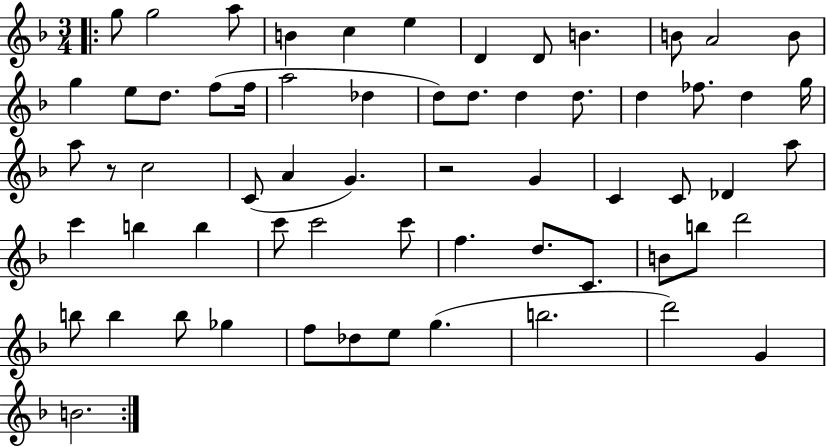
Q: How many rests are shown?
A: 2